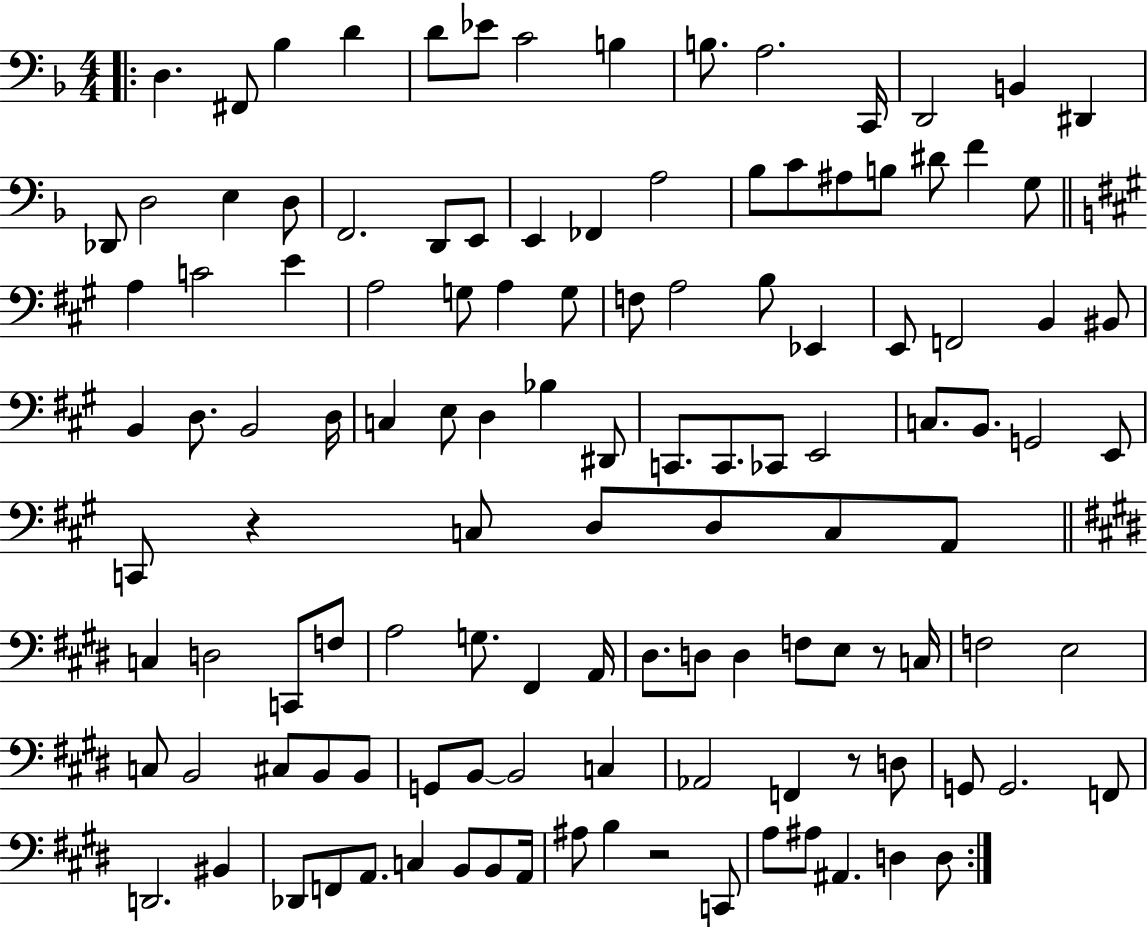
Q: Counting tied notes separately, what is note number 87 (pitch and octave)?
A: B2